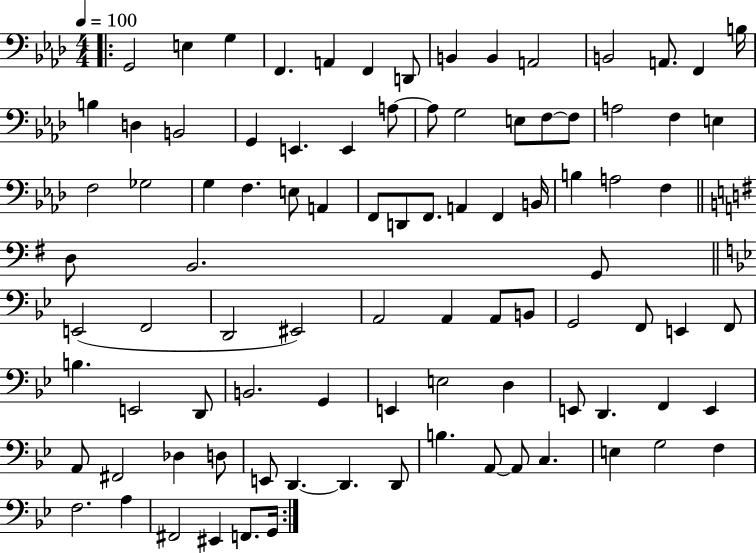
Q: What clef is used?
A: bass